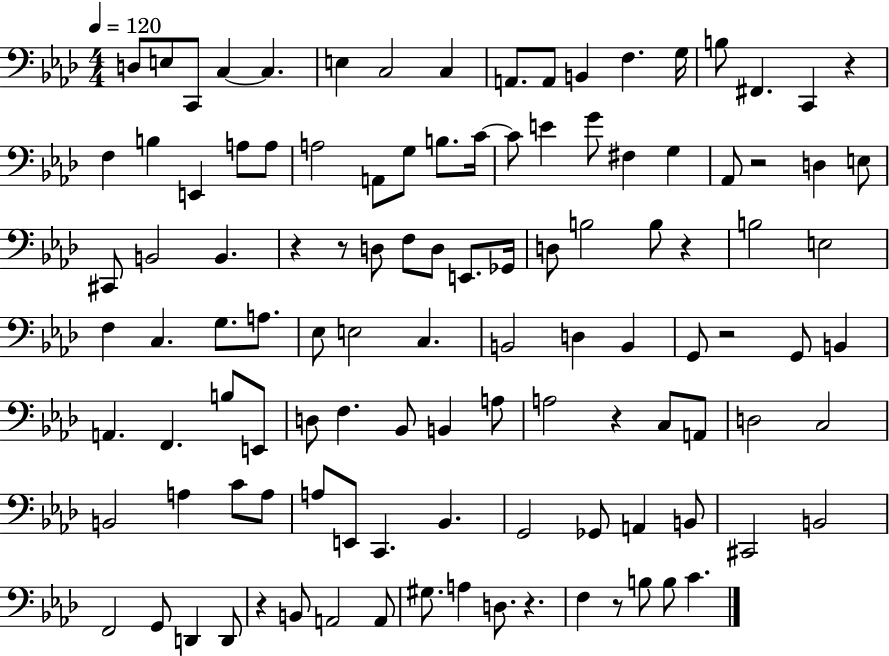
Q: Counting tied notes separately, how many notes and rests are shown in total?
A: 112